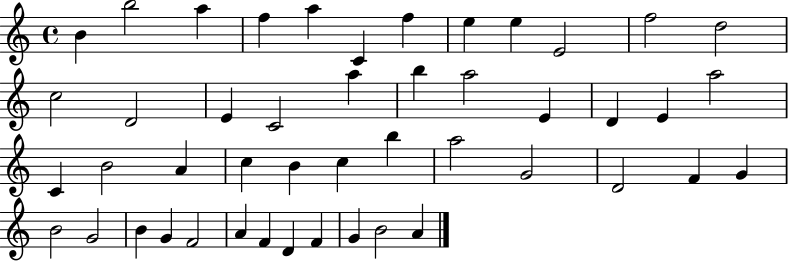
B4/q B5/h A5/q F5/q A5/q C4/q F5/q E5/q E5/q E4/h F5/h D5/h C5/h D4/h E4/q C4/h A5/q B5/q A5/h E4/q D4/q E4/q A5/h C4/q B4/h A4/q C5/q B4/q C5/q B5/q A5/h G4/h D4/h F4/q G4/q B4/h G4/h B4/q G4/q F4/h A4/q F4/q D4/q F4/q G4/q B4/h A4/q